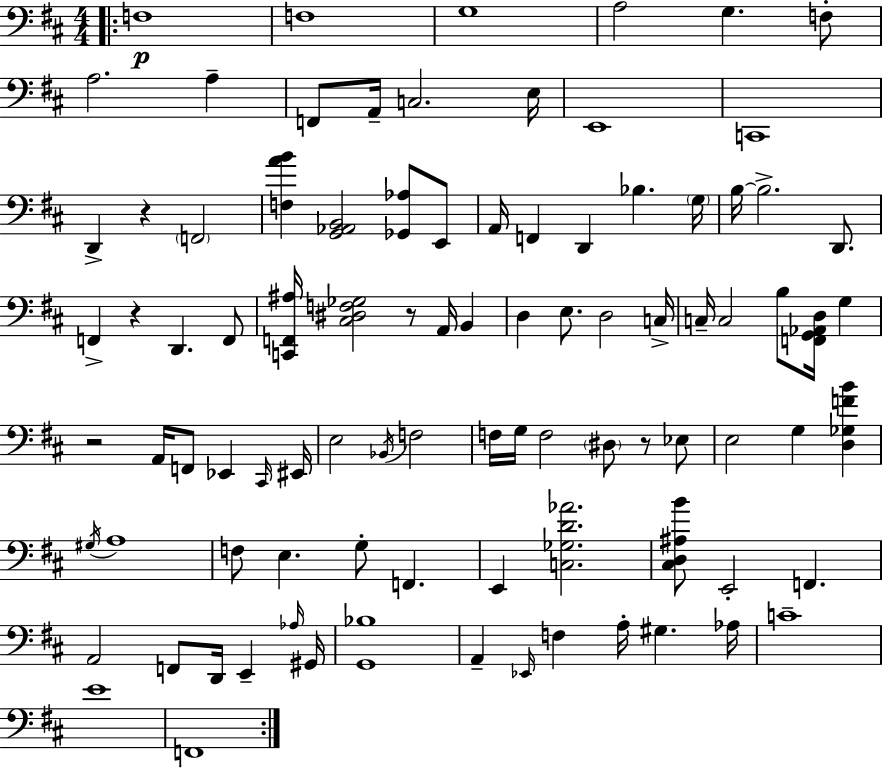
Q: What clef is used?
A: bass